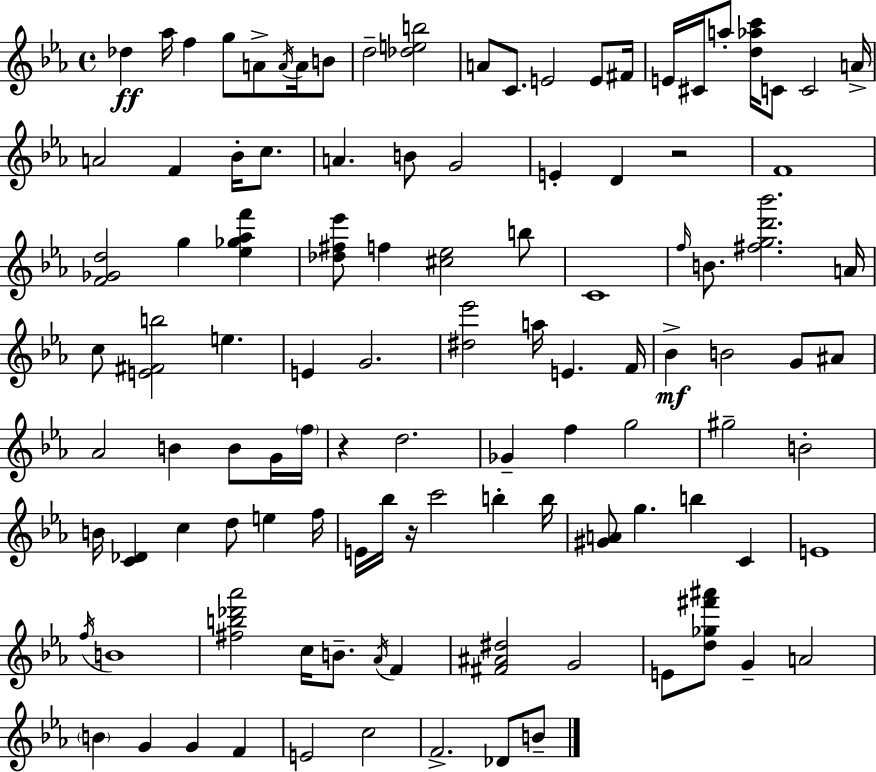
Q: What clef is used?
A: treble